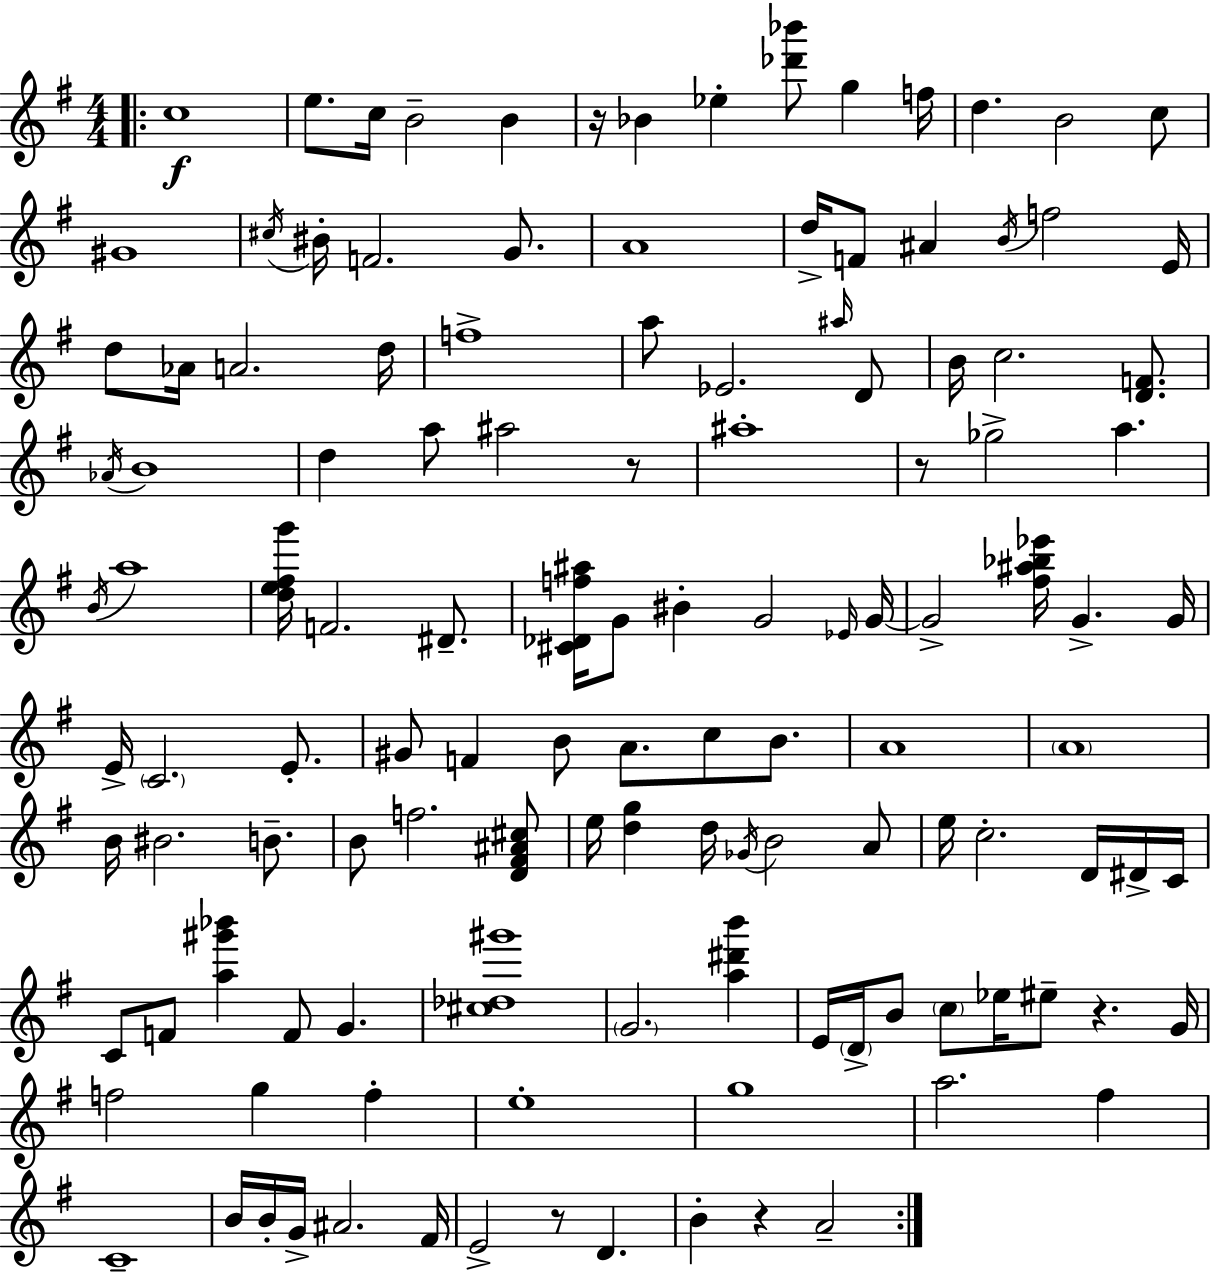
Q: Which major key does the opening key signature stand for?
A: G major